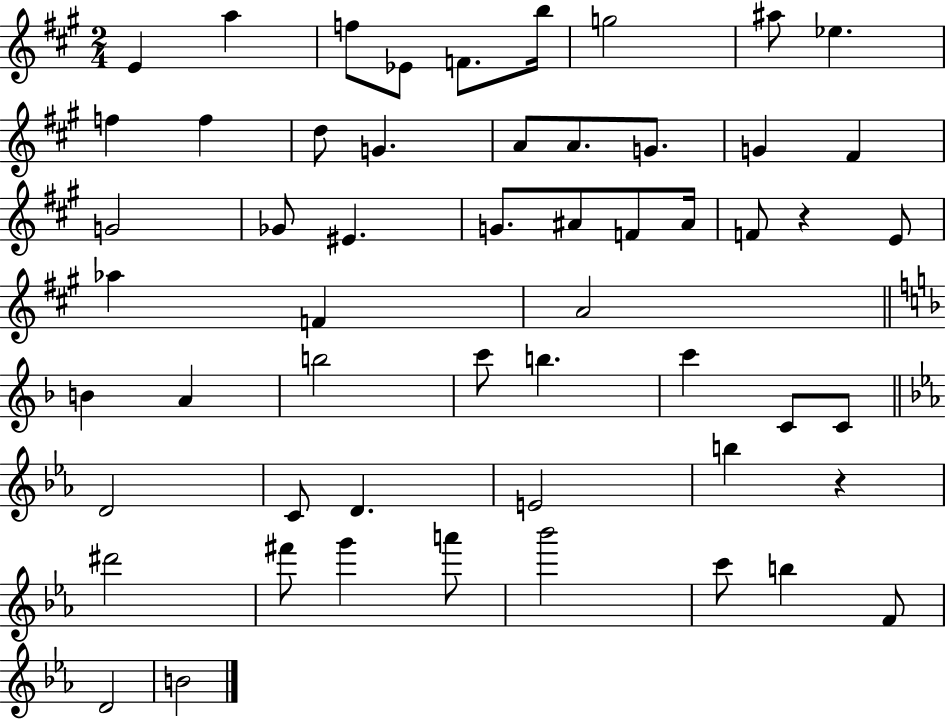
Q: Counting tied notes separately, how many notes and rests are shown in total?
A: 55